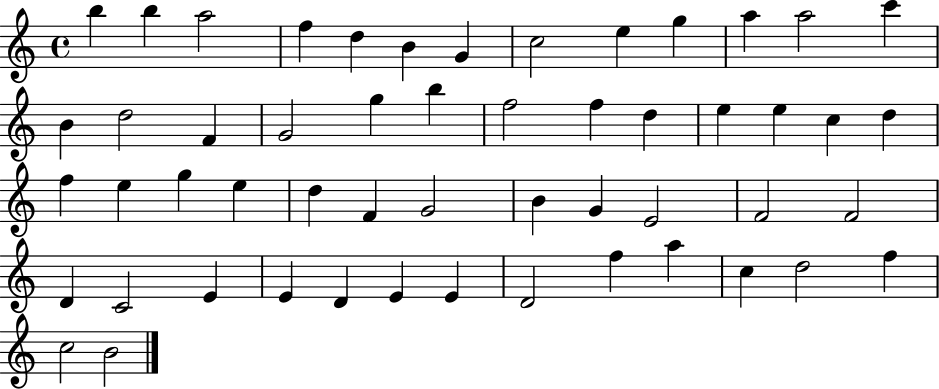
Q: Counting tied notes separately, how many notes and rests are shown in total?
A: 53